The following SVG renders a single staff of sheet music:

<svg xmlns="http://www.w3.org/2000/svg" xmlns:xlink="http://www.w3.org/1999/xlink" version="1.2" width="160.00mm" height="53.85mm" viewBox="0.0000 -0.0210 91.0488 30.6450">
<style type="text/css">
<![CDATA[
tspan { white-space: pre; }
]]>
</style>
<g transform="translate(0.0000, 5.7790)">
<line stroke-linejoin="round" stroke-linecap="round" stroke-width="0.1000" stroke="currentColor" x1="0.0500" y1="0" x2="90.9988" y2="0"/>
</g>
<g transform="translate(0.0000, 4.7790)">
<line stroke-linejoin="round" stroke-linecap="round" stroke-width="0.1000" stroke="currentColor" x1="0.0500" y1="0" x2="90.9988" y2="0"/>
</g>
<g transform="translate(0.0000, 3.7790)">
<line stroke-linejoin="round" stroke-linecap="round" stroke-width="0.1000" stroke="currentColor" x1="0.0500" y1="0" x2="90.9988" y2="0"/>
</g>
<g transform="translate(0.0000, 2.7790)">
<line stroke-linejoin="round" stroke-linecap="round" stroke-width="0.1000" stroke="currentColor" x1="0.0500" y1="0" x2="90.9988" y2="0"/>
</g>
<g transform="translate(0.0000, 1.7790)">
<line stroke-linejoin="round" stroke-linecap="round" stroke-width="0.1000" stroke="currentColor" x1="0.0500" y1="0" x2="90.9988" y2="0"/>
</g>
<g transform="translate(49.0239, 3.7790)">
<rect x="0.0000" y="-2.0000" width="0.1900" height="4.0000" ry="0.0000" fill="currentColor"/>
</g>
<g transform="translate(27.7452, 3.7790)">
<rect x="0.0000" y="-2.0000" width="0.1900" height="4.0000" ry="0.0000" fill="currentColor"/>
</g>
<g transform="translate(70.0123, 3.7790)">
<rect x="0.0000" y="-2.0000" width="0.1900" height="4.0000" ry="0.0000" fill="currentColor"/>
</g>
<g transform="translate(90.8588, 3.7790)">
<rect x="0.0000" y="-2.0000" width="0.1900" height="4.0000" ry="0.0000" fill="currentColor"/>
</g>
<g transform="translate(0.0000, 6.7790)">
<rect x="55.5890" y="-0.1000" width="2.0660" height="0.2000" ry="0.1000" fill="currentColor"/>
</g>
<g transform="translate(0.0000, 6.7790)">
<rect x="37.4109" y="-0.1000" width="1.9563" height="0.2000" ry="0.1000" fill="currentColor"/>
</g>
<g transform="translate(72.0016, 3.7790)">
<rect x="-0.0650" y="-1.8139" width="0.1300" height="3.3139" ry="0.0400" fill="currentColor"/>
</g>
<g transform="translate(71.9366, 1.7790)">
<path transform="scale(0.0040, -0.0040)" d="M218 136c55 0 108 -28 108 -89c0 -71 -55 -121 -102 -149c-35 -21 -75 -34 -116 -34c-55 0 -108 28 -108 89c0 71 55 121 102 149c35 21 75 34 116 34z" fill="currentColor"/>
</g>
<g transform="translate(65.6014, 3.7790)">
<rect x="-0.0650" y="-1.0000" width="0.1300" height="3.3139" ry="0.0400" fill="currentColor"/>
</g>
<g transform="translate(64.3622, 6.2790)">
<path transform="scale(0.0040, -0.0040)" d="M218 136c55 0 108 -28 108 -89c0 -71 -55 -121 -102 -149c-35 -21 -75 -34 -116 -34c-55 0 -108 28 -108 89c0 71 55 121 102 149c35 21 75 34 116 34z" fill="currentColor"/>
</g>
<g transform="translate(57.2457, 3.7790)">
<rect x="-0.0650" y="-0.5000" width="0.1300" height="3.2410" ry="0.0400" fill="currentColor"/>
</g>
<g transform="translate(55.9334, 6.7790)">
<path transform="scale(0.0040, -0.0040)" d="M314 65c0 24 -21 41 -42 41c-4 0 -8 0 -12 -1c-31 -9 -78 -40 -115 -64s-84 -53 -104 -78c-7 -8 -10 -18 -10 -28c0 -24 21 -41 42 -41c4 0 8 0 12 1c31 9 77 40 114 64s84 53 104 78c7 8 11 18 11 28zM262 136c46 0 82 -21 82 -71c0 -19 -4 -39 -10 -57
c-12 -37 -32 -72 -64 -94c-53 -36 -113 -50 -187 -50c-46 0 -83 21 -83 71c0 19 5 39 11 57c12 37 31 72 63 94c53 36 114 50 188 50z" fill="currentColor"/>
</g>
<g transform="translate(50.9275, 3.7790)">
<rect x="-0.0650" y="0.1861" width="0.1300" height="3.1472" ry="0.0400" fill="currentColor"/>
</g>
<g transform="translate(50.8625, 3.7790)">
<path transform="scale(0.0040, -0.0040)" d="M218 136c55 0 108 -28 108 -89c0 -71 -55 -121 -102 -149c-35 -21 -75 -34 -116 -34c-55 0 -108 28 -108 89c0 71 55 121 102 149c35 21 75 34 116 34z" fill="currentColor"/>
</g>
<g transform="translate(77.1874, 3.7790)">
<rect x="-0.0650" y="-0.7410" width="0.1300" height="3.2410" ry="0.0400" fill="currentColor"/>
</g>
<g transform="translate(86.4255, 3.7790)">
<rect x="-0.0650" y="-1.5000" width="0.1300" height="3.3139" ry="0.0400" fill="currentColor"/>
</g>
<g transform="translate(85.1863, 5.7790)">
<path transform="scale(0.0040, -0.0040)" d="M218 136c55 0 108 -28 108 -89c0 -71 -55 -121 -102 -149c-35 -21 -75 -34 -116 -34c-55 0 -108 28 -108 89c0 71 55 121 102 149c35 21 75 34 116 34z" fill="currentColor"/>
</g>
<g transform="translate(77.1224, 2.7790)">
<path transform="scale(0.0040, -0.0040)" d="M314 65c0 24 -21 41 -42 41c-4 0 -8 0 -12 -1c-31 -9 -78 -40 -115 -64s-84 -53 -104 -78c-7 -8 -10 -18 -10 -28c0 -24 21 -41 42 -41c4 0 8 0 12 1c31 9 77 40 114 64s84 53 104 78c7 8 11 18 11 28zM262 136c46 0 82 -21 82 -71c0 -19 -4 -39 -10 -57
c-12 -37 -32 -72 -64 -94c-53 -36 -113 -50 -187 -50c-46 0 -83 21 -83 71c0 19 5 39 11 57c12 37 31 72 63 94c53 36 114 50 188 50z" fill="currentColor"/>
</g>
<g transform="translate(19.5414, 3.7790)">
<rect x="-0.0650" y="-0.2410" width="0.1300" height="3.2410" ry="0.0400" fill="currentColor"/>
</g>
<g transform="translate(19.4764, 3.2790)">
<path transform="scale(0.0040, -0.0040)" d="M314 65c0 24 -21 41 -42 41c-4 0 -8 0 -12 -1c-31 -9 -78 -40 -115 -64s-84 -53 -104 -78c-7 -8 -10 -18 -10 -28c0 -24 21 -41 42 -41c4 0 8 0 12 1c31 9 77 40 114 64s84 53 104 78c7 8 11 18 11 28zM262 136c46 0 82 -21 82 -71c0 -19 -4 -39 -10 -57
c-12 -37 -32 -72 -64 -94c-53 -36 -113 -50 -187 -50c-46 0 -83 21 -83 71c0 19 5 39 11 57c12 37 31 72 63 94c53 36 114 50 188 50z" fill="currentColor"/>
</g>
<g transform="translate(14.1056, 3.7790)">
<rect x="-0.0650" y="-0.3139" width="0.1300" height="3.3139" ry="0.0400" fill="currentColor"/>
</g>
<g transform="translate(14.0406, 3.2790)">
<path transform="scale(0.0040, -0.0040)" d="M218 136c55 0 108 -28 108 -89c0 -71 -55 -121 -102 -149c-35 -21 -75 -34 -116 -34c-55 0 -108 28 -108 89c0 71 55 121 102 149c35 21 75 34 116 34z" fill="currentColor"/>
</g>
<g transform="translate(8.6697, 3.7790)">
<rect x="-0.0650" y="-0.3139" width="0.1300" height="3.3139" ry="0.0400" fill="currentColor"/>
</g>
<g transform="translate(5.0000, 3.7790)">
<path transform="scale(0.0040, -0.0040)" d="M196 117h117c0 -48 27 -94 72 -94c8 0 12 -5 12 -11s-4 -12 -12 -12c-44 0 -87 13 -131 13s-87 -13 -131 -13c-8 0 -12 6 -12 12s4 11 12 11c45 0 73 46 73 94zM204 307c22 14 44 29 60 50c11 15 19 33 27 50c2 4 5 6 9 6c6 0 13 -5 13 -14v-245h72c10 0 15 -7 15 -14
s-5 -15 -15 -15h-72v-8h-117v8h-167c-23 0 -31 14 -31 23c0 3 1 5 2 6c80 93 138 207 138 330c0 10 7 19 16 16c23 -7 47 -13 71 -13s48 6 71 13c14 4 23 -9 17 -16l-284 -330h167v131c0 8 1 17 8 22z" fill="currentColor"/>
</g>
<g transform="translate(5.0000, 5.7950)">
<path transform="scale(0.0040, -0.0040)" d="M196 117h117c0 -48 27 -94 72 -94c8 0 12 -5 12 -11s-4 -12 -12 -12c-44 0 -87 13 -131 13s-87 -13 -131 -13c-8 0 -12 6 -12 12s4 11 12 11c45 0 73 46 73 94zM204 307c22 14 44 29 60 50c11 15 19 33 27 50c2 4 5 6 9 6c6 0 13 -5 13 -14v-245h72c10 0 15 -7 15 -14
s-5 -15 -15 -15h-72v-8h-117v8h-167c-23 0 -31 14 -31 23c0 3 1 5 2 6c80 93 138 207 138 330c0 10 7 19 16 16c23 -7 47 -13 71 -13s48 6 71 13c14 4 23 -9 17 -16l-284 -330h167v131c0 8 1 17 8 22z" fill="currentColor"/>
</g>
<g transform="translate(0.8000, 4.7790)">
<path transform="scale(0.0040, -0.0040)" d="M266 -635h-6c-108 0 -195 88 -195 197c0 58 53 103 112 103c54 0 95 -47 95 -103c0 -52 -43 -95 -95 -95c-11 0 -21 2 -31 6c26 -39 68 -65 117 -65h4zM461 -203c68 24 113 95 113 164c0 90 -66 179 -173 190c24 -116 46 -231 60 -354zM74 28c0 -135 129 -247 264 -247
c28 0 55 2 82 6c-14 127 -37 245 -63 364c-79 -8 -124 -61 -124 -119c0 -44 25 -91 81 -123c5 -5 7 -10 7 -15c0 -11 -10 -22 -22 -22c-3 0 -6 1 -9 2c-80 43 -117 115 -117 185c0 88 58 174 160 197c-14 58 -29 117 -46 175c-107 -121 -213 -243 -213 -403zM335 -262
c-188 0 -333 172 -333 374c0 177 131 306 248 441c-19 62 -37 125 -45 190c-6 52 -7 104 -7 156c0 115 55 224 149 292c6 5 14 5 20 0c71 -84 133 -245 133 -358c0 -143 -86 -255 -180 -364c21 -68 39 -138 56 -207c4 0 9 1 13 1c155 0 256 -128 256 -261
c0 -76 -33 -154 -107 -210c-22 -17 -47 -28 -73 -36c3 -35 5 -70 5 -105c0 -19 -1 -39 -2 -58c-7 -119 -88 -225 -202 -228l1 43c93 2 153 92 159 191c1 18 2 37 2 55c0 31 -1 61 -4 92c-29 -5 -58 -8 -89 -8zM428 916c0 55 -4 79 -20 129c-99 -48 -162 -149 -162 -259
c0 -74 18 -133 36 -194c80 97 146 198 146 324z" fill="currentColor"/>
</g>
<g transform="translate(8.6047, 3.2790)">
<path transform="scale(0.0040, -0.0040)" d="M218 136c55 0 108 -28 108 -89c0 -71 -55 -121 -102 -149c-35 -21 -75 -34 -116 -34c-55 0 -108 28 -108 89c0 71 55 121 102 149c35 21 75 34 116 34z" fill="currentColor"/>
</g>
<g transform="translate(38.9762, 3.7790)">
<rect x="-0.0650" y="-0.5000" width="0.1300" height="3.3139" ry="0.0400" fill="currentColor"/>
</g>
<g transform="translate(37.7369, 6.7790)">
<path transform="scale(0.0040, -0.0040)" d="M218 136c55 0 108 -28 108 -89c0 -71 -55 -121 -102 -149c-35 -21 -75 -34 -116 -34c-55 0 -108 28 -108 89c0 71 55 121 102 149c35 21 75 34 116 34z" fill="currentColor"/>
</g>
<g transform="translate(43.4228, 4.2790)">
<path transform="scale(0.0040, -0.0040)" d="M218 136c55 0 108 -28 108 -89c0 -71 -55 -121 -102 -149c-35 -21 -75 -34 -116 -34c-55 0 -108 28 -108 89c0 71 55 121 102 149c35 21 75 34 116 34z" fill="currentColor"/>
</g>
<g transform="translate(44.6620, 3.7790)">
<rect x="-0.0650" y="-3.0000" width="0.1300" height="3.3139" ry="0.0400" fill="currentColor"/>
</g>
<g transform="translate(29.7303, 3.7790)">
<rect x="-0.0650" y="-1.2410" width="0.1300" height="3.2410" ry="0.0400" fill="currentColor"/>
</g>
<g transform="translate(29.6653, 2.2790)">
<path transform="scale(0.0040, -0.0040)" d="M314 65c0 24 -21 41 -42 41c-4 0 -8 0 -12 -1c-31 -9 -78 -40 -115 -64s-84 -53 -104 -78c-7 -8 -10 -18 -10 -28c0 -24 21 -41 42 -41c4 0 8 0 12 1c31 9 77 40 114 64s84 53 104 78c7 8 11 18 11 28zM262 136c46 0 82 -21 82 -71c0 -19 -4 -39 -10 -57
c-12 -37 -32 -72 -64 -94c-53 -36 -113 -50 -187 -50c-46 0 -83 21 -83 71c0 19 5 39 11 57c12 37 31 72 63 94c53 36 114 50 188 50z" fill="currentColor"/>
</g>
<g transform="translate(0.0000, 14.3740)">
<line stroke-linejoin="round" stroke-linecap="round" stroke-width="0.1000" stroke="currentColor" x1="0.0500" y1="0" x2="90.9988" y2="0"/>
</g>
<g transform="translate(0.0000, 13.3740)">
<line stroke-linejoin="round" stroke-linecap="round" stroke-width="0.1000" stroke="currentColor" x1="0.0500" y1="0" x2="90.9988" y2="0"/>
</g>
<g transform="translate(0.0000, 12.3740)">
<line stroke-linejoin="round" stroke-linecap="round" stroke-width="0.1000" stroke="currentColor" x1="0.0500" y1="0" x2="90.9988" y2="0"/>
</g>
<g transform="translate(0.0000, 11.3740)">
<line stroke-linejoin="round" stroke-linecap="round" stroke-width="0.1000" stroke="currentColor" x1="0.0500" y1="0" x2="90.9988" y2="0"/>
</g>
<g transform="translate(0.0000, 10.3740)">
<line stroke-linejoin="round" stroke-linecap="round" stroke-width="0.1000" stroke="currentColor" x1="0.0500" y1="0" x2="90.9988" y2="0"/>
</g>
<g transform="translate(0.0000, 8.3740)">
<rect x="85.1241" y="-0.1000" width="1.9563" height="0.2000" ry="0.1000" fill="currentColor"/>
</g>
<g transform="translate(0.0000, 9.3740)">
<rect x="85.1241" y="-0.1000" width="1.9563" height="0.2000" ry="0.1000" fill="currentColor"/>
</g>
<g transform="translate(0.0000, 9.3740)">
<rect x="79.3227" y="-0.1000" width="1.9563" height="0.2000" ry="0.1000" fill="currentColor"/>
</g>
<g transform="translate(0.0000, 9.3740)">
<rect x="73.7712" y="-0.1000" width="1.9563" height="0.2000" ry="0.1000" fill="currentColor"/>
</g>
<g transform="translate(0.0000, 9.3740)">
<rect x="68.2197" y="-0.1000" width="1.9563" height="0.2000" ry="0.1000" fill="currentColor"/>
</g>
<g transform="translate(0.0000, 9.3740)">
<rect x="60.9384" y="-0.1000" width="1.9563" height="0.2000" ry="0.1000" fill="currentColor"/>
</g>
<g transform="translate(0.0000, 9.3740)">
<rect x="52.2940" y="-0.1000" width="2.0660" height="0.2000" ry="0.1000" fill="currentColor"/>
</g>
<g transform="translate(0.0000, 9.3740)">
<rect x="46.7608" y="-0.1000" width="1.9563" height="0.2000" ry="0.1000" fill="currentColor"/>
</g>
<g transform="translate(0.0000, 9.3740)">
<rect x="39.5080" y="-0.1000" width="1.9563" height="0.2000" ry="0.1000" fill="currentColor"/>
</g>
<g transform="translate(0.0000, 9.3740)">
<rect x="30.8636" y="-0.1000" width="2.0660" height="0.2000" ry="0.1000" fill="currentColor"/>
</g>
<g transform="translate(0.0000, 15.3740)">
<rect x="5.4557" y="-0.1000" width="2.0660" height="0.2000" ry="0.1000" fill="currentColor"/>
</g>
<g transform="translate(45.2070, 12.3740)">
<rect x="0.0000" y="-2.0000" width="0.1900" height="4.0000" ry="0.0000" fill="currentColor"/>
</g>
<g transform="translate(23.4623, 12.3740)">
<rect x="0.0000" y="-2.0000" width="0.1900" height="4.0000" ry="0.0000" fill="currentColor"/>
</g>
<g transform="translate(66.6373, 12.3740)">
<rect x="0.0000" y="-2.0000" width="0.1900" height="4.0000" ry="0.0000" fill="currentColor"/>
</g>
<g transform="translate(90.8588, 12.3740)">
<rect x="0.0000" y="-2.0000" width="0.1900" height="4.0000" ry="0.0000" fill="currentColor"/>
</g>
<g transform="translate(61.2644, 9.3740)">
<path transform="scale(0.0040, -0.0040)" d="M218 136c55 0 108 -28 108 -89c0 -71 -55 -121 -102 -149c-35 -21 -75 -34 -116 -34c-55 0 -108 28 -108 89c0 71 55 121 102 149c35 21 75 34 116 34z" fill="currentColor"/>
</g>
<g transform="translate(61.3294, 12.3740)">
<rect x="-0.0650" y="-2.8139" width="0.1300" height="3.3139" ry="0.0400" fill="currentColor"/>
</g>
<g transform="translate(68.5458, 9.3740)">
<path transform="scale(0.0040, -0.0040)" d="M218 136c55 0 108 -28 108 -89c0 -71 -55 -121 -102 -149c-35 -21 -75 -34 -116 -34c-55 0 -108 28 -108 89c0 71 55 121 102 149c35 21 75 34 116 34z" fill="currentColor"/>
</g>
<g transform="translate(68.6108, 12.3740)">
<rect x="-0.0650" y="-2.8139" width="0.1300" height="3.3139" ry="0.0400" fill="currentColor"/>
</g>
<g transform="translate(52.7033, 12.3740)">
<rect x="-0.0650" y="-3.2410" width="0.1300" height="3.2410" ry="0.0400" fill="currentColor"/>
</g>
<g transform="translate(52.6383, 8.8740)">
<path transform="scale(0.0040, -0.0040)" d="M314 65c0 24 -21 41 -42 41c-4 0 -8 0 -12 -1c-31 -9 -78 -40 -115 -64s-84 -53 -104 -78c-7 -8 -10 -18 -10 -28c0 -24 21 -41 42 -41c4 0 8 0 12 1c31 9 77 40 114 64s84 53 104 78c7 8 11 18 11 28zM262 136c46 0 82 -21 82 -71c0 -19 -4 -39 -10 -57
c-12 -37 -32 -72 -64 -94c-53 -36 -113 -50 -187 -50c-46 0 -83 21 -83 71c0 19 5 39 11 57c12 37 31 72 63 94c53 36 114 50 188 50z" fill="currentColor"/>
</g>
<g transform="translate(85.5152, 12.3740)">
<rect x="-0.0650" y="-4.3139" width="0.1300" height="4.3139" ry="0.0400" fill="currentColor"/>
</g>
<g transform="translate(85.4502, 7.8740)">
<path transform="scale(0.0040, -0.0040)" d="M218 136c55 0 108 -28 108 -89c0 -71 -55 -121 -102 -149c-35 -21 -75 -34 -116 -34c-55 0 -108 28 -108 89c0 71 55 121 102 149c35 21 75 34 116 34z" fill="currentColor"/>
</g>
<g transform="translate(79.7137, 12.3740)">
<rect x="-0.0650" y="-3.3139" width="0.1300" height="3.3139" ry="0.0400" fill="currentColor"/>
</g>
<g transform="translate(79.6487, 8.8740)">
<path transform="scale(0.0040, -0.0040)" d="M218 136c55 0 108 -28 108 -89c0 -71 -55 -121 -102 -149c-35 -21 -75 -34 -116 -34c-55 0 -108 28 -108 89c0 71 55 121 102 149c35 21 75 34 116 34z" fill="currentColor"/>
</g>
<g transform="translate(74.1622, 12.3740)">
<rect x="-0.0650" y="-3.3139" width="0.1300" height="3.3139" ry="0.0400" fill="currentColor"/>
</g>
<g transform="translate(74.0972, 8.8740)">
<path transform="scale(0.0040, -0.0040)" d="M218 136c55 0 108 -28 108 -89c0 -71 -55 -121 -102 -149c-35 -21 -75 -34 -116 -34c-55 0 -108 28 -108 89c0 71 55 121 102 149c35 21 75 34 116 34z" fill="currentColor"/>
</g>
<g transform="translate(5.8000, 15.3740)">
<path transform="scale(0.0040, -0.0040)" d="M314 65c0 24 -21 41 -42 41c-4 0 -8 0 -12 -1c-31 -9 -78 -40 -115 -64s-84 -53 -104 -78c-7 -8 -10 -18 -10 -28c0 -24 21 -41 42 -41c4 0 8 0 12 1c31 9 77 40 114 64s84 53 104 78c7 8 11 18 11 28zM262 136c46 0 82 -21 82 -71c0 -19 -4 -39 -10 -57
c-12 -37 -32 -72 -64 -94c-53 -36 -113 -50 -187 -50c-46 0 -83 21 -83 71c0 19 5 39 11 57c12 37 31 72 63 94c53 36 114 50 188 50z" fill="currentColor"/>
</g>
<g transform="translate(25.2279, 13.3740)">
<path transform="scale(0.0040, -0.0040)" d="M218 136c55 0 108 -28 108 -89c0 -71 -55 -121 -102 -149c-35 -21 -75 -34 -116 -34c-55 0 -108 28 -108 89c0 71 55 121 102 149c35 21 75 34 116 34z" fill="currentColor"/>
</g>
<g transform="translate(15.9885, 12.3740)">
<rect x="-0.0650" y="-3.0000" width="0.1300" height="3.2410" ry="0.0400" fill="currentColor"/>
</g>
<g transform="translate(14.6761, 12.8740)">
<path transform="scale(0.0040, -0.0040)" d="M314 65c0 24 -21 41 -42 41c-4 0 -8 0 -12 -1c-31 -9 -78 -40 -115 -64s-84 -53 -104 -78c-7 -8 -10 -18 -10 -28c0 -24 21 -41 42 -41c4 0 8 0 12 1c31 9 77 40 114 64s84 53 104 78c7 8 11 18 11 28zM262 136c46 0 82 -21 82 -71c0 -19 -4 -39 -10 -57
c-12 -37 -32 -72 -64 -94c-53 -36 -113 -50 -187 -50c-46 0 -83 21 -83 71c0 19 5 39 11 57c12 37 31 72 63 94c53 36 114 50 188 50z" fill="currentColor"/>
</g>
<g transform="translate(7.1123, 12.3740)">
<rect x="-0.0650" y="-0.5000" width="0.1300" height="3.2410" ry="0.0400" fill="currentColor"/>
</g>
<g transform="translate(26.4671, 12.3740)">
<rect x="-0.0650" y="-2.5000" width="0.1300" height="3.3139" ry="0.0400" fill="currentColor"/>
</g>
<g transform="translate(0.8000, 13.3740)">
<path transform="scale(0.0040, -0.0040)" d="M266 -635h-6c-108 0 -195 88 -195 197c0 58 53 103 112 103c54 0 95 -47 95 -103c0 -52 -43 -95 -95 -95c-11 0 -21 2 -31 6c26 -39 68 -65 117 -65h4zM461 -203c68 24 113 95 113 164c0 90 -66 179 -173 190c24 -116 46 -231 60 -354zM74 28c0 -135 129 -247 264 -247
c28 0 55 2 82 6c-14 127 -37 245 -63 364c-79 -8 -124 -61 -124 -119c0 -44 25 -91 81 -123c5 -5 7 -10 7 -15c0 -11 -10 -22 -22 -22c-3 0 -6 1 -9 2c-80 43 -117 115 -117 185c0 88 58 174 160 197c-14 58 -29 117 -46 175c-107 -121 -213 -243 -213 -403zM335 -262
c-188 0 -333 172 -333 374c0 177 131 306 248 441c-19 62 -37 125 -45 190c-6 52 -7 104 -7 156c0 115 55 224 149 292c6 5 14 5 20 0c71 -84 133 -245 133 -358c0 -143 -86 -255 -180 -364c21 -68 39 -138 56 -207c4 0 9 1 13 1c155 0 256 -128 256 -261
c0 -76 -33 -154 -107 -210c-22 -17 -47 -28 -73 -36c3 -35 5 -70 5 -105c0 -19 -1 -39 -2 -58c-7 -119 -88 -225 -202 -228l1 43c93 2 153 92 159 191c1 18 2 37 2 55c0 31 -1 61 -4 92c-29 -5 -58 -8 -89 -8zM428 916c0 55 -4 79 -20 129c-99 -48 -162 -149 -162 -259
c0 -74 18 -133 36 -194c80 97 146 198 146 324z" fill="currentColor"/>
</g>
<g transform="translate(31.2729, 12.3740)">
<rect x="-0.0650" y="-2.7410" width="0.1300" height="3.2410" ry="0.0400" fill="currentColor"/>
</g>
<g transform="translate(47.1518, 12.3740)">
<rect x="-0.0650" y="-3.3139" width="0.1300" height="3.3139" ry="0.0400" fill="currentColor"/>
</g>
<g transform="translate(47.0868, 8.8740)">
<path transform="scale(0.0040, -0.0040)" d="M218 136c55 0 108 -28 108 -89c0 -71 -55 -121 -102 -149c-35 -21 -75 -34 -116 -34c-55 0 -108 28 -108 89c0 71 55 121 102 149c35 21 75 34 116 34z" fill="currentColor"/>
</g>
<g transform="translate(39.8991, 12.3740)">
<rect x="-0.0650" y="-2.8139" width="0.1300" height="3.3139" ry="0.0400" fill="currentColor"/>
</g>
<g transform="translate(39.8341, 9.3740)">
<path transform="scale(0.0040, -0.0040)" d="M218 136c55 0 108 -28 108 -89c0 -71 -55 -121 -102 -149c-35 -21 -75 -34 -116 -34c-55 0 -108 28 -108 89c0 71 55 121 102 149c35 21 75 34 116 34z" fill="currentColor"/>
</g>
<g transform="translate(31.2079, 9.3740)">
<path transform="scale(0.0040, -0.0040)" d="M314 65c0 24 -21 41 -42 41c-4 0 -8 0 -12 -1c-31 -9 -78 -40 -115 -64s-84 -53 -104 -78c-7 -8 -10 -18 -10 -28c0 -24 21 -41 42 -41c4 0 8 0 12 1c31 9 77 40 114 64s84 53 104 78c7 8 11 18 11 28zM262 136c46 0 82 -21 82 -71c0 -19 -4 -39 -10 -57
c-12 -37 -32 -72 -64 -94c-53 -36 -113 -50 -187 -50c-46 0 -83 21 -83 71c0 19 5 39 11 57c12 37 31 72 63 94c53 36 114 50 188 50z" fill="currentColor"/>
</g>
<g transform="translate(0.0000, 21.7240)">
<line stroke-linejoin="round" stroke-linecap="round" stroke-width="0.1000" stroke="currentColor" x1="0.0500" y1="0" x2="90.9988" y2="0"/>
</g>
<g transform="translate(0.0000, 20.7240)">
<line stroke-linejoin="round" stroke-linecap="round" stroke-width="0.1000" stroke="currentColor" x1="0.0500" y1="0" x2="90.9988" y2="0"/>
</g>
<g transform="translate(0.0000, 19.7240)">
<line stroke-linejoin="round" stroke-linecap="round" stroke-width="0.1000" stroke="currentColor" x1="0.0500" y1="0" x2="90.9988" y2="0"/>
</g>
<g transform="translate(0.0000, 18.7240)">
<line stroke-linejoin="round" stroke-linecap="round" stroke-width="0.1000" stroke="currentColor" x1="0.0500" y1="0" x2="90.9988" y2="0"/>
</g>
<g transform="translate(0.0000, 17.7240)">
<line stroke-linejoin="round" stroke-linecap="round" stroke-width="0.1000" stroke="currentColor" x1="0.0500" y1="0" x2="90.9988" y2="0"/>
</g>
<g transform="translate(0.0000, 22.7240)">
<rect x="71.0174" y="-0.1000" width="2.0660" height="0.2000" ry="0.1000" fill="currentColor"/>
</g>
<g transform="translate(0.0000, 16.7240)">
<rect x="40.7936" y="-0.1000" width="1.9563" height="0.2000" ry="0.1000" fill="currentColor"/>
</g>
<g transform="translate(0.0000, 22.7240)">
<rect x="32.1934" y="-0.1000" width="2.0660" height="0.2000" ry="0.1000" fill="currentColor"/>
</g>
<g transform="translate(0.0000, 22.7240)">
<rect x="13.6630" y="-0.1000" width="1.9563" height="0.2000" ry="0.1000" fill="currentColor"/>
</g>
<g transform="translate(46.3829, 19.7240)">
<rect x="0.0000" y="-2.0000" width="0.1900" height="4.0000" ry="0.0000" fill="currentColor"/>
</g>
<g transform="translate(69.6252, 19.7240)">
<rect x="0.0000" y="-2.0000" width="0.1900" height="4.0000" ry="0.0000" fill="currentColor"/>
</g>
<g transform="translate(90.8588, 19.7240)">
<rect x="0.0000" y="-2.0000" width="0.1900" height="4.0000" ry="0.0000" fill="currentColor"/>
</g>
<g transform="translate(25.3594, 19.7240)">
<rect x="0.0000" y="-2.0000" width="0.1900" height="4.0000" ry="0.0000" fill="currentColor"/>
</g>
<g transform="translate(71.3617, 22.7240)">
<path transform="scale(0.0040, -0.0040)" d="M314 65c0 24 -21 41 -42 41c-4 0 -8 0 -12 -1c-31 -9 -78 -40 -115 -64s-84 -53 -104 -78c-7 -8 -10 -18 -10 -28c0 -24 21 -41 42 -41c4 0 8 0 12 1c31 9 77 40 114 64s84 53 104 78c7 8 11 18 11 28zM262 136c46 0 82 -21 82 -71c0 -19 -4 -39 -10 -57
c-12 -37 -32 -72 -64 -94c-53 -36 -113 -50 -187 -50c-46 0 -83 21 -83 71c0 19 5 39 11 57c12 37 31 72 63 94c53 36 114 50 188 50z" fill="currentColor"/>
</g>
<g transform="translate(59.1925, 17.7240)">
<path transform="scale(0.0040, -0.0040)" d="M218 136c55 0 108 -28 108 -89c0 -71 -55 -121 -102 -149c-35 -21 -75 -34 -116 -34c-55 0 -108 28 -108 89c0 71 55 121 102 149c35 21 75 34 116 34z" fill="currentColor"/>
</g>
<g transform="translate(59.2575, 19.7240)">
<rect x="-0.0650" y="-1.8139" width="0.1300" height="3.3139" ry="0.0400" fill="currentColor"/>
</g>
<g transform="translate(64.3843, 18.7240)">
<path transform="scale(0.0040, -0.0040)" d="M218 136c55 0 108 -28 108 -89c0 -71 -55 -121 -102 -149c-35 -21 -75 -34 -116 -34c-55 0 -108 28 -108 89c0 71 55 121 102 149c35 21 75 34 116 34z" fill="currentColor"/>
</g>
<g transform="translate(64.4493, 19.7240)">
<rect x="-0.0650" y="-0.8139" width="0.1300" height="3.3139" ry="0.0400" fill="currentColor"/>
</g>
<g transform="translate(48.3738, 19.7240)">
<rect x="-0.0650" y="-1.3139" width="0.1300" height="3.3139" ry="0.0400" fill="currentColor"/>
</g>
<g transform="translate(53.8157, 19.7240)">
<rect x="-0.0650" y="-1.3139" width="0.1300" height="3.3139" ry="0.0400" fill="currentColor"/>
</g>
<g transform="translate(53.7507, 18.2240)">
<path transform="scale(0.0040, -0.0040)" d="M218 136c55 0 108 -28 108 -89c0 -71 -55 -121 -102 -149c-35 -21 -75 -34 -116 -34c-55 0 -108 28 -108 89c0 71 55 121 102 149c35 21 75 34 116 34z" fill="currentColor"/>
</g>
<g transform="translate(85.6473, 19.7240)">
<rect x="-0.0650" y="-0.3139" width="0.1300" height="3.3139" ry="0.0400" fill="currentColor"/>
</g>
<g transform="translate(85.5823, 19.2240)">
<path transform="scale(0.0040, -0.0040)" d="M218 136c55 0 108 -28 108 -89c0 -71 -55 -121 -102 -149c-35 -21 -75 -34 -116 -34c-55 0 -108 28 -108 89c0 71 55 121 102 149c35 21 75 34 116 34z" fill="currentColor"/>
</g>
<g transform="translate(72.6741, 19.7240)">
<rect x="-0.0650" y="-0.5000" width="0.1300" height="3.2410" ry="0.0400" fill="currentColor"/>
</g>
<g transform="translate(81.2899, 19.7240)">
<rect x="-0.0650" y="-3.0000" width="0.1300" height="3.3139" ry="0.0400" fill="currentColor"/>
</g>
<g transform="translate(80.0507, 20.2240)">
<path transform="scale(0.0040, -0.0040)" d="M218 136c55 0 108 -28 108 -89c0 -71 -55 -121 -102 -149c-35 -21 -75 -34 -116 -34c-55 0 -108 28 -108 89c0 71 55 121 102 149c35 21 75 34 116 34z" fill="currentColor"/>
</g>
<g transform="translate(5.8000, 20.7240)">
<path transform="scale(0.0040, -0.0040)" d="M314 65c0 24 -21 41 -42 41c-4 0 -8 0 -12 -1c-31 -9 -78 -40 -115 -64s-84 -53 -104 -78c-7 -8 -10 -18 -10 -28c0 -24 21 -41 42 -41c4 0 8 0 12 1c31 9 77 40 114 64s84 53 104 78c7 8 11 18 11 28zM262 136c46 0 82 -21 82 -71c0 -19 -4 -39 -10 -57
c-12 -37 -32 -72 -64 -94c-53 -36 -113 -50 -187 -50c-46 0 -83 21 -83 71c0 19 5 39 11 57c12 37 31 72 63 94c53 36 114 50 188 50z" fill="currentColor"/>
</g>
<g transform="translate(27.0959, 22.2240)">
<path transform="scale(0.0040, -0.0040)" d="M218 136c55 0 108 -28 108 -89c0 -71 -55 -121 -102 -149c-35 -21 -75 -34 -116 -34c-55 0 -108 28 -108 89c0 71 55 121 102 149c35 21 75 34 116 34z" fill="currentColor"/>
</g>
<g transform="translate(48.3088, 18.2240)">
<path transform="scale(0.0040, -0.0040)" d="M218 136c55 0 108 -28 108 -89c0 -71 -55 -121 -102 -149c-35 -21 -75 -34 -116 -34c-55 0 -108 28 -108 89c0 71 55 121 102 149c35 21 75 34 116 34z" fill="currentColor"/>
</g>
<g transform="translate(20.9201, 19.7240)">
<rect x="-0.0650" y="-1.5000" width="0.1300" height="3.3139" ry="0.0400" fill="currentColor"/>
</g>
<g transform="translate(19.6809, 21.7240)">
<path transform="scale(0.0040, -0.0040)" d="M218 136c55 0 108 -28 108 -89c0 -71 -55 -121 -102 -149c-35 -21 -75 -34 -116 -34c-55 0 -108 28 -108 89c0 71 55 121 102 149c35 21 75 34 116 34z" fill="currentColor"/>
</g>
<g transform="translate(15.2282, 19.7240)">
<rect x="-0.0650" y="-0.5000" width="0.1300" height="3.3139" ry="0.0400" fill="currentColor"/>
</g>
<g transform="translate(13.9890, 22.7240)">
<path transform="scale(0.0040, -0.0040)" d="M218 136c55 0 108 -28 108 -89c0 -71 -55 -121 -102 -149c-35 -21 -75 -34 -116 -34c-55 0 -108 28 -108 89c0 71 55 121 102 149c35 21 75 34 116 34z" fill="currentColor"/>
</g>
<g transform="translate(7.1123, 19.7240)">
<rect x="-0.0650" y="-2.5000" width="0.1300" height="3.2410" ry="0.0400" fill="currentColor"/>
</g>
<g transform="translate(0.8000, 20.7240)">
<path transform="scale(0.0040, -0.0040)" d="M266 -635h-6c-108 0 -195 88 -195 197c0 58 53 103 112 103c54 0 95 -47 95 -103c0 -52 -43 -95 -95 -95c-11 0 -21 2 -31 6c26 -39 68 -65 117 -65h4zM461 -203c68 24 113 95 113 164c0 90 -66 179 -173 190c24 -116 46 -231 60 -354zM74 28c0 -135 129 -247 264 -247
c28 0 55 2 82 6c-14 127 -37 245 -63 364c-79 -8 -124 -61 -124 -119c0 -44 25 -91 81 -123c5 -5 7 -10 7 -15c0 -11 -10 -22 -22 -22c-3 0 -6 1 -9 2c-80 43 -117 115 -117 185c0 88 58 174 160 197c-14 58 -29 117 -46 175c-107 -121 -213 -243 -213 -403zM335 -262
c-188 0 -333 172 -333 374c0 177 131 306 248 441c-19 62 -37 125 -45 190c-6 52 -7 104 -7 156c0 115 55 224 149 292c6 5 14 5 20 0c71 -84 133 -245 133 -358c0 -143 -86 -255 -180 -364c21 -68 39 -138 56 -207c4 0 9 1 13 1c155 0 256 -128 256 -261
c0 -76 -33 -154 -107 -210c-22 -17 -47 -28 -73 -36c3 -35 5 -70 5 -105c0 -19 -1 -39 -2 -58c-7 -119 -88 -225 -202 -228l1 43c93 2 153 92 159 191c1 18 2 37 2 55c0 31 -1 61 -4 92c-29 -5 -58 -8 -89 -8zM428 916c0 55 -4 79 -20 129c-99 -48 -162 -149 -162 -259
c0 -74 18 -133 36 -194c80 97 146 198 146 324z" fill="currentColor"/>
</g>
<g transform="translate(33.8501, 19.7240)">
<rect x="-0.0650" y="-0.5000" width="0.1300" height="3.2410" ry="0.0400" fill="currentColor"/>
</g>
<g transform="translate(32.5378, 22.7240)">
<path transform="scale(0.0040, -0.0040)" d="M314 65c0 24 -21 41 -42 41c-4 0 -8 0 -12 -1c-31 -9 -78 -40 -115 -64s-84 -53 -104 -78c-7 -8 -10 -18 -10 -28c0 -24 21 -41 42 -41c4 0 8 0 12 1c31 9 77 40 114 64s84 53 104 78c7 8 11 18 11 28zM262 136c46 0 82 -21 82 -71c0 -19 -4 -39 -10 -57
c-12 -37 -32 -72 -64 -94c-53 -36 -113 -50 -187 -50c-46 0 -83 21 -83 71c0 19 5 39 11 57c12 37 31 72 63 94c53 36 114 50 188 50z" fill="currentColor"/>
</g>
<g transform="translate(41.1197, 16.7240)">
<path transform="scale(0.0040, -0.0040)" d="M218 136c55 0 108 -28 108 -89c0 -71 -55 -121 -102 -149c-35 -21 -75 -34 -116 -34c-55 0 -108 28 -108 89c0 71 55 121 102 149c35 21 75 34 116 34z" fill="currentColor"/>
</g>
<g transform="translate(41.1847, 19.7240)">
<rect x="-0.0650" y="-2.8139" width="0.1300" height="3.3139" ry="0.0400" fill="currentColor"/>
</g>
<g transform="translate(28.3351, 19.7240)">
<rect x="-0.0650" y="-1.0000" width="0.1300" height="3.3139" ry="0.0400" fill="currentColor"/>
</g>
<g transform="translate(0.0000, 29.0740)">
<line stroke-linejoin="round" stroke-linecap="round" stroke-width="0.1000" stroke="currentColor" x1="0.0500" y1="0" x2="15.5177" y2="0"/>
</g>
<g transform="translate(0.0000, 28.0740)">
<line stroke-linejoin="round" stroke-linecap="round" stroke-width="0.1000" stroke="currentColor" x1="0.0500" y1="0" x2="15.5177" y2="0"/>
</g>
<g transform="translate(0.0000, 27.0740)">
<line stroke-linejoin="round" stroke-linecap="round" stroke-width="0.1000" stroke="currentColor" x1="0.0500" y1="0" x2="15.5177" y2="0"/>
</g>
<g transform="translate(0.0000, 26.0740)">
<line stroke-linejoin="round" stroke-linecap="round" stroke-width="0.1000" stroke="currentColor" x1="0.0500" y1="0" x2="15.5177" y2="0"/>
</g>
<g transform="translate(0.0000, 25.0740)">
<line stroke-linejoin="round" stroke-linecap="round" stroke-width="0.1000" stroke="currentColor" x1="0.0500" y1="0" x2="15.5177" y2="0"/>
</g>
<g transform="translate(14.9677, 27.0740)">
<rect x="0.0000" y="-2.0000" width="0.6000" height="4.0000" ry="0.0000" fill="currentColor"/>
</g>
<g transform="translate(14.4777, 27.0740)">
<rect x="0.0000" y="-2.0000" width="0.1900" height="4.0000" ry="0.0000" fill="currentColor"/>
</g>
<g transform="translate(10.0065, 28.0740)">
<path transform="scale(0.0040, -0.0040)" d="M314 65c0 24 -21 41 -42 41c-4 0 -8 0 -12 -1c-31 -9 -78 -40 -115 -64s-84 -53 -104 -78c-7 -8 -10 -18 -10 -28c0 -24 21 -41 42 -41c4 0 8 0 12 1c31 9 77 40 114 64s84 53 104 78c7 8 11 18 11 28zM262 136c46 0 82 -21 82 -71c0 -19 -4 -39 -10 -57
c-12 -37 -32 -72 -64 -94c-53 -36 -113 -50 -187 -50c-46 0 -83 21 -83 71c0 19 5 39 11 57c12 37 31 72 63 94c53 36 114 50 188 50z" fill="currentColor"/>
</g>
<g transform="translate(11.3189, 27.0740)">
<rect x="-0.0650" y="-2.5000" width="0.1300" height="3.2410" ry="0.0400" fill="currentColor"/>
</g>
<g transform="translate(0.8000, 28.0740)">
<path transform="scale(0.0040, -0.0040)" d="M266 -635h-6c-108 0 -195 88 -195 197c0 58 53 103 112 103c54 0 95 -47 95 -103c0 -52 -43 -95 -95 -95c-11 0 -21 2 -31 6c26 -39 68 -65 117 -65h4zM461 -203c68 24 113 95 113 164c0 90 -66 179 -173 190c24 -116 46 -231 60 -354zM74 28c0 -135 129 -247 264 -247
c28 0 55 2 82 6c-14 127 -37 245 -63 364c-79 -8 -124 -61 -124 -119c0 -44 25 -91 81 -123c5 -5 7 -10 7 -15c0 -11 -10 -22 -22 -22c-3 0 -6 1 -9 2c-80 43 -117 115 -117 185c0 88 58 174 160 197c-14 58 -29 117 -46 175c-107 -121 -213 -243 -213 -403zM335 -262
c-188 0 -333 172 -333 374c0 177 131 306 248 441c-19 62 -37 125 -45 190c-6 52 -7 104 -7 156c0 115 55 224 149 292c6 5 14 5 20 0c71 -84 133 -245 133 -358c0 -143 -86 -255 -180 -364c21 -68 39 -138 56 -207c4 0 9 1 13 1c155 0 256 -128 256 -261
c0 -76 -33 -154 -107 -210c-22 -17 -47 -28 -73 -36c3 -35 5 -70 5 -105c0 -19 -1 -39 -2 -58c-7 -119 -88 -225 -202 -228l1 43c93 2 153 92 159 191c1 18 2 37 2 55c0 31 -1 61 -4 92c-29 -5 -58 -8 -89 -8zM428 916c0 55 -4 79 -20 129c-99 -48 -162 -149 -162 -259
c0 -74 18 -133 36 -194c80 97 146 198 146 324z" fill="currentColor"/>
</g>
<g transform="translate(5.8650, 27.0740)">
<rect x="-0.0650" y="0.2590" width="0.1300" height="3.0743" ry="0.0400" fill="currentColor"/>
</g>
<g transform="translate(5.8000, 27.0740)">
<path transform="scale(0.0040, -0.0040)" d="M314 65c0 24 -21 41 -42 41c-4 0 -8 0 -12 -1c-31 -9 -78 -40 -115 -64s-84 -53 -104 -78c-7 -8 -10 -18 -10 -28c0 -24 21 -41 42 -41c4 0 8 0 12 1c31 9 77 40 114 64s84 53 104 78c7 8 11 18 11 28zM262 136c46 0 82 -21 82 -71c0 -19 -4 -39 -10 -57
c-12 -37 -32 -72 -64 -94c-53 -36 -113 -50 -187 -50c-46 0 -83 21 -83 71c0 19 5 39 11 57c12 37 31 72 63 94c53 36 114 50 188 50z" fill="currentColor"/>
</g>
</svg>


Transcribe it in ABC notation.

X:1
T:
M:4/4
L:1/8
K:C
c2 c2 c4 | e4 C2 A2 | B2 C4 D2 | f2 d4 E2 |
C4 A4 | G2 a4 a2 | b2 b4 a2 | a2 b2 b2 d'2 |
G4 C2 E2 | D2 C4 a2 | e2 e2 f2 d2 | C4 A2 c2 |
B4 G4 |]